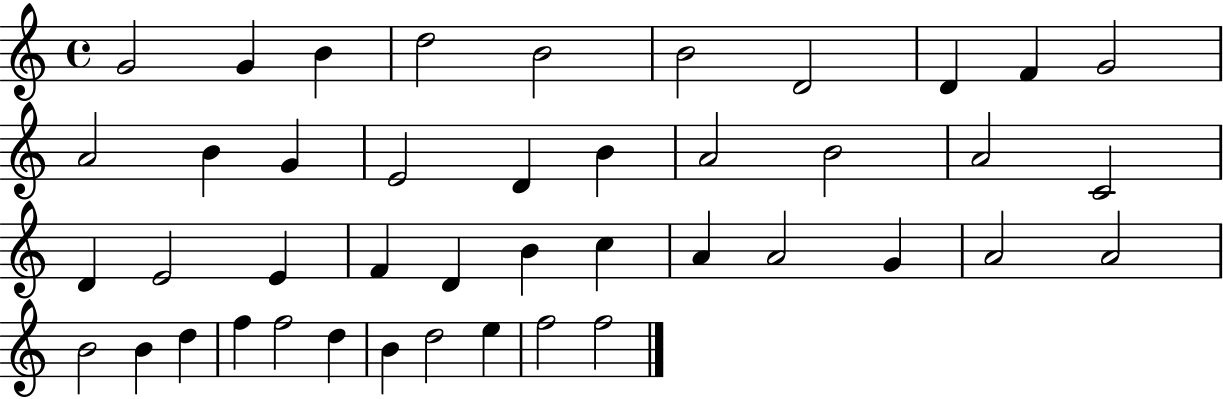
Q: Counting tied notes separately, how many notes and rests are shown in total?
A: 43